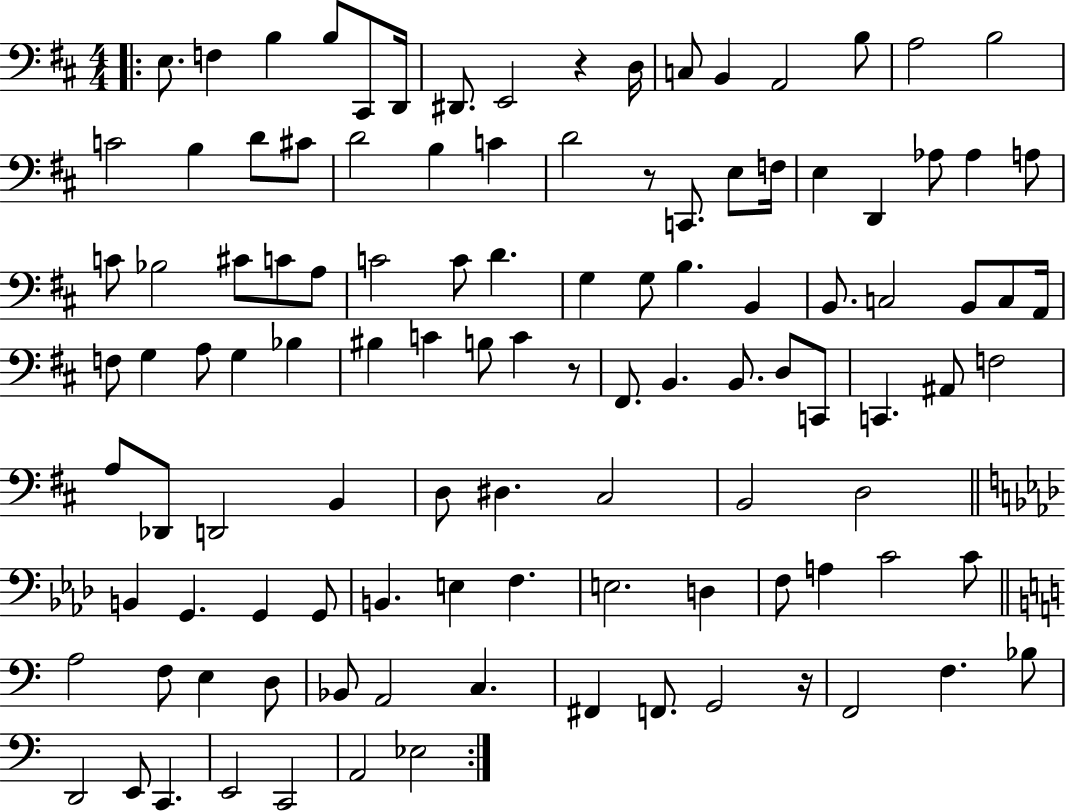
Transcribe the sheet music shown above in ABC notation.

X:1
T:
M:4/4
L:1/8
K:D clef=bass
|: E,3/2 =F,2 B,2 B, C,, D,,/2 | ^D,,3/2 E,,4 z2 =D,/2 | =C, B,,2 A,,4 B, | A,4 B,4 |
=C4 B,2 D ^C | D4 B,2 =C2 | D4 z =C,,3/2 E, =F,/2 | E,2 D,,2 _A, _A,2 =A, |
=C _B,4 ^C =C A, | =C4 =C D3 | G,2 G, B,3 B,,2 | B,,3/2 =C,4 B,, =C, A,,/2 |
=F, G,2 A, G,2 _B,2 | ^B,2 =C2 =B, =C2 z | F,,3/2 B,,3 B,,3/2 D, =C,, | =C,,3 ^A,, =F,4 |
A, _D,, =D,,4 B,,2 | D, ^D,3 C,4 | B,,4 D,4 ||
K:Ab clef=bass
=B,,2 G,,3 G,,2 G,, | =B,,3 =E,2 F,3 | =E,6 =D,2 | F, =A,2 C4 C ||
K:C clef=bass
A,4 F, E,2 D, | _B,, A,,4 C,3 | ^F,,2 =F,,3/2 G,,4 z/2 | F,,4 F,3 _B, |
D,,4 E,, C,,3 | E,,4 C,,4 | A,,4 _E,4 :|